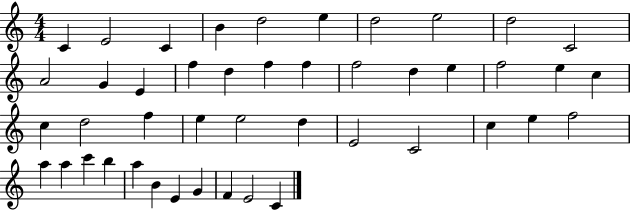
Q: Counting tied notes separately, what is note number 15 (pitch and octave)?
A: D5